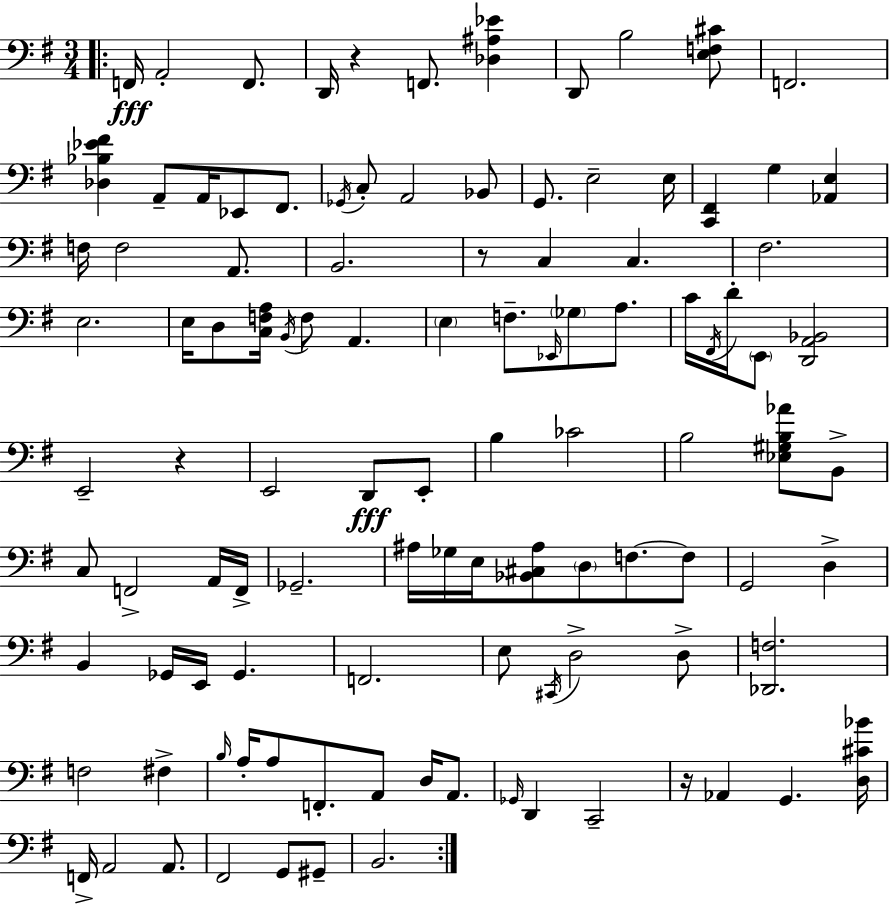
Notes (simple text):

F2/s A2/h F2/e. D2/s R/q F2/e. [Db3,A#3,Eb4]/q D2/e B3/h [E3,F3,C#4]/e F2/h. [Db3,Bb3,Eb4,F#4]/q A2/e A2/s Eb2/e F#2/e. {Gb2/s} C3/e A2/h Bb2/e G2/e. E3/h E3/s [C2,F#2]/q G3/q [Ab2,E3]/q F3/s F3/h A2/e. B2/h. R/e C3/q C3/q. F#3/h. E3/h. E3/s D3/e [C3,F3,A3]/s {B2/s} F3/e A2/q. E3/q F3/e. {Eb2/s} Gb3/e A3/e. C4/s {F#2/s} D4/s E2/e [D2,A2,Bb2]/h E2/h R/q E2/h D2/e E2/e B3/q Cb4/h B3/h [Eb3,G#3,B3,Ab4]/e B2/e C3/e F2/h A2/s F2/s Gb2/h. A#3/s Gb3/s E3/s [Bb2,C#3,A#3]/e D3/e F3/e. F3/e G2/h D3/q B2/q Gb2/s E2/s Gb2/q. F2/h. E3/e {C#2/s} D3/h D3/e [Db2,F3]/h. F3/h F#3/q {B3/s} A3/s A3/e F2/e. A2/e D3/s A2/e. {Gb2/s} D2/q C2/h R/s Ab2/q G2/q. [D3,C#4,Bb4]/s F2/s A2/h A2/e. F#2/h G2/e G#2/e B2/h.